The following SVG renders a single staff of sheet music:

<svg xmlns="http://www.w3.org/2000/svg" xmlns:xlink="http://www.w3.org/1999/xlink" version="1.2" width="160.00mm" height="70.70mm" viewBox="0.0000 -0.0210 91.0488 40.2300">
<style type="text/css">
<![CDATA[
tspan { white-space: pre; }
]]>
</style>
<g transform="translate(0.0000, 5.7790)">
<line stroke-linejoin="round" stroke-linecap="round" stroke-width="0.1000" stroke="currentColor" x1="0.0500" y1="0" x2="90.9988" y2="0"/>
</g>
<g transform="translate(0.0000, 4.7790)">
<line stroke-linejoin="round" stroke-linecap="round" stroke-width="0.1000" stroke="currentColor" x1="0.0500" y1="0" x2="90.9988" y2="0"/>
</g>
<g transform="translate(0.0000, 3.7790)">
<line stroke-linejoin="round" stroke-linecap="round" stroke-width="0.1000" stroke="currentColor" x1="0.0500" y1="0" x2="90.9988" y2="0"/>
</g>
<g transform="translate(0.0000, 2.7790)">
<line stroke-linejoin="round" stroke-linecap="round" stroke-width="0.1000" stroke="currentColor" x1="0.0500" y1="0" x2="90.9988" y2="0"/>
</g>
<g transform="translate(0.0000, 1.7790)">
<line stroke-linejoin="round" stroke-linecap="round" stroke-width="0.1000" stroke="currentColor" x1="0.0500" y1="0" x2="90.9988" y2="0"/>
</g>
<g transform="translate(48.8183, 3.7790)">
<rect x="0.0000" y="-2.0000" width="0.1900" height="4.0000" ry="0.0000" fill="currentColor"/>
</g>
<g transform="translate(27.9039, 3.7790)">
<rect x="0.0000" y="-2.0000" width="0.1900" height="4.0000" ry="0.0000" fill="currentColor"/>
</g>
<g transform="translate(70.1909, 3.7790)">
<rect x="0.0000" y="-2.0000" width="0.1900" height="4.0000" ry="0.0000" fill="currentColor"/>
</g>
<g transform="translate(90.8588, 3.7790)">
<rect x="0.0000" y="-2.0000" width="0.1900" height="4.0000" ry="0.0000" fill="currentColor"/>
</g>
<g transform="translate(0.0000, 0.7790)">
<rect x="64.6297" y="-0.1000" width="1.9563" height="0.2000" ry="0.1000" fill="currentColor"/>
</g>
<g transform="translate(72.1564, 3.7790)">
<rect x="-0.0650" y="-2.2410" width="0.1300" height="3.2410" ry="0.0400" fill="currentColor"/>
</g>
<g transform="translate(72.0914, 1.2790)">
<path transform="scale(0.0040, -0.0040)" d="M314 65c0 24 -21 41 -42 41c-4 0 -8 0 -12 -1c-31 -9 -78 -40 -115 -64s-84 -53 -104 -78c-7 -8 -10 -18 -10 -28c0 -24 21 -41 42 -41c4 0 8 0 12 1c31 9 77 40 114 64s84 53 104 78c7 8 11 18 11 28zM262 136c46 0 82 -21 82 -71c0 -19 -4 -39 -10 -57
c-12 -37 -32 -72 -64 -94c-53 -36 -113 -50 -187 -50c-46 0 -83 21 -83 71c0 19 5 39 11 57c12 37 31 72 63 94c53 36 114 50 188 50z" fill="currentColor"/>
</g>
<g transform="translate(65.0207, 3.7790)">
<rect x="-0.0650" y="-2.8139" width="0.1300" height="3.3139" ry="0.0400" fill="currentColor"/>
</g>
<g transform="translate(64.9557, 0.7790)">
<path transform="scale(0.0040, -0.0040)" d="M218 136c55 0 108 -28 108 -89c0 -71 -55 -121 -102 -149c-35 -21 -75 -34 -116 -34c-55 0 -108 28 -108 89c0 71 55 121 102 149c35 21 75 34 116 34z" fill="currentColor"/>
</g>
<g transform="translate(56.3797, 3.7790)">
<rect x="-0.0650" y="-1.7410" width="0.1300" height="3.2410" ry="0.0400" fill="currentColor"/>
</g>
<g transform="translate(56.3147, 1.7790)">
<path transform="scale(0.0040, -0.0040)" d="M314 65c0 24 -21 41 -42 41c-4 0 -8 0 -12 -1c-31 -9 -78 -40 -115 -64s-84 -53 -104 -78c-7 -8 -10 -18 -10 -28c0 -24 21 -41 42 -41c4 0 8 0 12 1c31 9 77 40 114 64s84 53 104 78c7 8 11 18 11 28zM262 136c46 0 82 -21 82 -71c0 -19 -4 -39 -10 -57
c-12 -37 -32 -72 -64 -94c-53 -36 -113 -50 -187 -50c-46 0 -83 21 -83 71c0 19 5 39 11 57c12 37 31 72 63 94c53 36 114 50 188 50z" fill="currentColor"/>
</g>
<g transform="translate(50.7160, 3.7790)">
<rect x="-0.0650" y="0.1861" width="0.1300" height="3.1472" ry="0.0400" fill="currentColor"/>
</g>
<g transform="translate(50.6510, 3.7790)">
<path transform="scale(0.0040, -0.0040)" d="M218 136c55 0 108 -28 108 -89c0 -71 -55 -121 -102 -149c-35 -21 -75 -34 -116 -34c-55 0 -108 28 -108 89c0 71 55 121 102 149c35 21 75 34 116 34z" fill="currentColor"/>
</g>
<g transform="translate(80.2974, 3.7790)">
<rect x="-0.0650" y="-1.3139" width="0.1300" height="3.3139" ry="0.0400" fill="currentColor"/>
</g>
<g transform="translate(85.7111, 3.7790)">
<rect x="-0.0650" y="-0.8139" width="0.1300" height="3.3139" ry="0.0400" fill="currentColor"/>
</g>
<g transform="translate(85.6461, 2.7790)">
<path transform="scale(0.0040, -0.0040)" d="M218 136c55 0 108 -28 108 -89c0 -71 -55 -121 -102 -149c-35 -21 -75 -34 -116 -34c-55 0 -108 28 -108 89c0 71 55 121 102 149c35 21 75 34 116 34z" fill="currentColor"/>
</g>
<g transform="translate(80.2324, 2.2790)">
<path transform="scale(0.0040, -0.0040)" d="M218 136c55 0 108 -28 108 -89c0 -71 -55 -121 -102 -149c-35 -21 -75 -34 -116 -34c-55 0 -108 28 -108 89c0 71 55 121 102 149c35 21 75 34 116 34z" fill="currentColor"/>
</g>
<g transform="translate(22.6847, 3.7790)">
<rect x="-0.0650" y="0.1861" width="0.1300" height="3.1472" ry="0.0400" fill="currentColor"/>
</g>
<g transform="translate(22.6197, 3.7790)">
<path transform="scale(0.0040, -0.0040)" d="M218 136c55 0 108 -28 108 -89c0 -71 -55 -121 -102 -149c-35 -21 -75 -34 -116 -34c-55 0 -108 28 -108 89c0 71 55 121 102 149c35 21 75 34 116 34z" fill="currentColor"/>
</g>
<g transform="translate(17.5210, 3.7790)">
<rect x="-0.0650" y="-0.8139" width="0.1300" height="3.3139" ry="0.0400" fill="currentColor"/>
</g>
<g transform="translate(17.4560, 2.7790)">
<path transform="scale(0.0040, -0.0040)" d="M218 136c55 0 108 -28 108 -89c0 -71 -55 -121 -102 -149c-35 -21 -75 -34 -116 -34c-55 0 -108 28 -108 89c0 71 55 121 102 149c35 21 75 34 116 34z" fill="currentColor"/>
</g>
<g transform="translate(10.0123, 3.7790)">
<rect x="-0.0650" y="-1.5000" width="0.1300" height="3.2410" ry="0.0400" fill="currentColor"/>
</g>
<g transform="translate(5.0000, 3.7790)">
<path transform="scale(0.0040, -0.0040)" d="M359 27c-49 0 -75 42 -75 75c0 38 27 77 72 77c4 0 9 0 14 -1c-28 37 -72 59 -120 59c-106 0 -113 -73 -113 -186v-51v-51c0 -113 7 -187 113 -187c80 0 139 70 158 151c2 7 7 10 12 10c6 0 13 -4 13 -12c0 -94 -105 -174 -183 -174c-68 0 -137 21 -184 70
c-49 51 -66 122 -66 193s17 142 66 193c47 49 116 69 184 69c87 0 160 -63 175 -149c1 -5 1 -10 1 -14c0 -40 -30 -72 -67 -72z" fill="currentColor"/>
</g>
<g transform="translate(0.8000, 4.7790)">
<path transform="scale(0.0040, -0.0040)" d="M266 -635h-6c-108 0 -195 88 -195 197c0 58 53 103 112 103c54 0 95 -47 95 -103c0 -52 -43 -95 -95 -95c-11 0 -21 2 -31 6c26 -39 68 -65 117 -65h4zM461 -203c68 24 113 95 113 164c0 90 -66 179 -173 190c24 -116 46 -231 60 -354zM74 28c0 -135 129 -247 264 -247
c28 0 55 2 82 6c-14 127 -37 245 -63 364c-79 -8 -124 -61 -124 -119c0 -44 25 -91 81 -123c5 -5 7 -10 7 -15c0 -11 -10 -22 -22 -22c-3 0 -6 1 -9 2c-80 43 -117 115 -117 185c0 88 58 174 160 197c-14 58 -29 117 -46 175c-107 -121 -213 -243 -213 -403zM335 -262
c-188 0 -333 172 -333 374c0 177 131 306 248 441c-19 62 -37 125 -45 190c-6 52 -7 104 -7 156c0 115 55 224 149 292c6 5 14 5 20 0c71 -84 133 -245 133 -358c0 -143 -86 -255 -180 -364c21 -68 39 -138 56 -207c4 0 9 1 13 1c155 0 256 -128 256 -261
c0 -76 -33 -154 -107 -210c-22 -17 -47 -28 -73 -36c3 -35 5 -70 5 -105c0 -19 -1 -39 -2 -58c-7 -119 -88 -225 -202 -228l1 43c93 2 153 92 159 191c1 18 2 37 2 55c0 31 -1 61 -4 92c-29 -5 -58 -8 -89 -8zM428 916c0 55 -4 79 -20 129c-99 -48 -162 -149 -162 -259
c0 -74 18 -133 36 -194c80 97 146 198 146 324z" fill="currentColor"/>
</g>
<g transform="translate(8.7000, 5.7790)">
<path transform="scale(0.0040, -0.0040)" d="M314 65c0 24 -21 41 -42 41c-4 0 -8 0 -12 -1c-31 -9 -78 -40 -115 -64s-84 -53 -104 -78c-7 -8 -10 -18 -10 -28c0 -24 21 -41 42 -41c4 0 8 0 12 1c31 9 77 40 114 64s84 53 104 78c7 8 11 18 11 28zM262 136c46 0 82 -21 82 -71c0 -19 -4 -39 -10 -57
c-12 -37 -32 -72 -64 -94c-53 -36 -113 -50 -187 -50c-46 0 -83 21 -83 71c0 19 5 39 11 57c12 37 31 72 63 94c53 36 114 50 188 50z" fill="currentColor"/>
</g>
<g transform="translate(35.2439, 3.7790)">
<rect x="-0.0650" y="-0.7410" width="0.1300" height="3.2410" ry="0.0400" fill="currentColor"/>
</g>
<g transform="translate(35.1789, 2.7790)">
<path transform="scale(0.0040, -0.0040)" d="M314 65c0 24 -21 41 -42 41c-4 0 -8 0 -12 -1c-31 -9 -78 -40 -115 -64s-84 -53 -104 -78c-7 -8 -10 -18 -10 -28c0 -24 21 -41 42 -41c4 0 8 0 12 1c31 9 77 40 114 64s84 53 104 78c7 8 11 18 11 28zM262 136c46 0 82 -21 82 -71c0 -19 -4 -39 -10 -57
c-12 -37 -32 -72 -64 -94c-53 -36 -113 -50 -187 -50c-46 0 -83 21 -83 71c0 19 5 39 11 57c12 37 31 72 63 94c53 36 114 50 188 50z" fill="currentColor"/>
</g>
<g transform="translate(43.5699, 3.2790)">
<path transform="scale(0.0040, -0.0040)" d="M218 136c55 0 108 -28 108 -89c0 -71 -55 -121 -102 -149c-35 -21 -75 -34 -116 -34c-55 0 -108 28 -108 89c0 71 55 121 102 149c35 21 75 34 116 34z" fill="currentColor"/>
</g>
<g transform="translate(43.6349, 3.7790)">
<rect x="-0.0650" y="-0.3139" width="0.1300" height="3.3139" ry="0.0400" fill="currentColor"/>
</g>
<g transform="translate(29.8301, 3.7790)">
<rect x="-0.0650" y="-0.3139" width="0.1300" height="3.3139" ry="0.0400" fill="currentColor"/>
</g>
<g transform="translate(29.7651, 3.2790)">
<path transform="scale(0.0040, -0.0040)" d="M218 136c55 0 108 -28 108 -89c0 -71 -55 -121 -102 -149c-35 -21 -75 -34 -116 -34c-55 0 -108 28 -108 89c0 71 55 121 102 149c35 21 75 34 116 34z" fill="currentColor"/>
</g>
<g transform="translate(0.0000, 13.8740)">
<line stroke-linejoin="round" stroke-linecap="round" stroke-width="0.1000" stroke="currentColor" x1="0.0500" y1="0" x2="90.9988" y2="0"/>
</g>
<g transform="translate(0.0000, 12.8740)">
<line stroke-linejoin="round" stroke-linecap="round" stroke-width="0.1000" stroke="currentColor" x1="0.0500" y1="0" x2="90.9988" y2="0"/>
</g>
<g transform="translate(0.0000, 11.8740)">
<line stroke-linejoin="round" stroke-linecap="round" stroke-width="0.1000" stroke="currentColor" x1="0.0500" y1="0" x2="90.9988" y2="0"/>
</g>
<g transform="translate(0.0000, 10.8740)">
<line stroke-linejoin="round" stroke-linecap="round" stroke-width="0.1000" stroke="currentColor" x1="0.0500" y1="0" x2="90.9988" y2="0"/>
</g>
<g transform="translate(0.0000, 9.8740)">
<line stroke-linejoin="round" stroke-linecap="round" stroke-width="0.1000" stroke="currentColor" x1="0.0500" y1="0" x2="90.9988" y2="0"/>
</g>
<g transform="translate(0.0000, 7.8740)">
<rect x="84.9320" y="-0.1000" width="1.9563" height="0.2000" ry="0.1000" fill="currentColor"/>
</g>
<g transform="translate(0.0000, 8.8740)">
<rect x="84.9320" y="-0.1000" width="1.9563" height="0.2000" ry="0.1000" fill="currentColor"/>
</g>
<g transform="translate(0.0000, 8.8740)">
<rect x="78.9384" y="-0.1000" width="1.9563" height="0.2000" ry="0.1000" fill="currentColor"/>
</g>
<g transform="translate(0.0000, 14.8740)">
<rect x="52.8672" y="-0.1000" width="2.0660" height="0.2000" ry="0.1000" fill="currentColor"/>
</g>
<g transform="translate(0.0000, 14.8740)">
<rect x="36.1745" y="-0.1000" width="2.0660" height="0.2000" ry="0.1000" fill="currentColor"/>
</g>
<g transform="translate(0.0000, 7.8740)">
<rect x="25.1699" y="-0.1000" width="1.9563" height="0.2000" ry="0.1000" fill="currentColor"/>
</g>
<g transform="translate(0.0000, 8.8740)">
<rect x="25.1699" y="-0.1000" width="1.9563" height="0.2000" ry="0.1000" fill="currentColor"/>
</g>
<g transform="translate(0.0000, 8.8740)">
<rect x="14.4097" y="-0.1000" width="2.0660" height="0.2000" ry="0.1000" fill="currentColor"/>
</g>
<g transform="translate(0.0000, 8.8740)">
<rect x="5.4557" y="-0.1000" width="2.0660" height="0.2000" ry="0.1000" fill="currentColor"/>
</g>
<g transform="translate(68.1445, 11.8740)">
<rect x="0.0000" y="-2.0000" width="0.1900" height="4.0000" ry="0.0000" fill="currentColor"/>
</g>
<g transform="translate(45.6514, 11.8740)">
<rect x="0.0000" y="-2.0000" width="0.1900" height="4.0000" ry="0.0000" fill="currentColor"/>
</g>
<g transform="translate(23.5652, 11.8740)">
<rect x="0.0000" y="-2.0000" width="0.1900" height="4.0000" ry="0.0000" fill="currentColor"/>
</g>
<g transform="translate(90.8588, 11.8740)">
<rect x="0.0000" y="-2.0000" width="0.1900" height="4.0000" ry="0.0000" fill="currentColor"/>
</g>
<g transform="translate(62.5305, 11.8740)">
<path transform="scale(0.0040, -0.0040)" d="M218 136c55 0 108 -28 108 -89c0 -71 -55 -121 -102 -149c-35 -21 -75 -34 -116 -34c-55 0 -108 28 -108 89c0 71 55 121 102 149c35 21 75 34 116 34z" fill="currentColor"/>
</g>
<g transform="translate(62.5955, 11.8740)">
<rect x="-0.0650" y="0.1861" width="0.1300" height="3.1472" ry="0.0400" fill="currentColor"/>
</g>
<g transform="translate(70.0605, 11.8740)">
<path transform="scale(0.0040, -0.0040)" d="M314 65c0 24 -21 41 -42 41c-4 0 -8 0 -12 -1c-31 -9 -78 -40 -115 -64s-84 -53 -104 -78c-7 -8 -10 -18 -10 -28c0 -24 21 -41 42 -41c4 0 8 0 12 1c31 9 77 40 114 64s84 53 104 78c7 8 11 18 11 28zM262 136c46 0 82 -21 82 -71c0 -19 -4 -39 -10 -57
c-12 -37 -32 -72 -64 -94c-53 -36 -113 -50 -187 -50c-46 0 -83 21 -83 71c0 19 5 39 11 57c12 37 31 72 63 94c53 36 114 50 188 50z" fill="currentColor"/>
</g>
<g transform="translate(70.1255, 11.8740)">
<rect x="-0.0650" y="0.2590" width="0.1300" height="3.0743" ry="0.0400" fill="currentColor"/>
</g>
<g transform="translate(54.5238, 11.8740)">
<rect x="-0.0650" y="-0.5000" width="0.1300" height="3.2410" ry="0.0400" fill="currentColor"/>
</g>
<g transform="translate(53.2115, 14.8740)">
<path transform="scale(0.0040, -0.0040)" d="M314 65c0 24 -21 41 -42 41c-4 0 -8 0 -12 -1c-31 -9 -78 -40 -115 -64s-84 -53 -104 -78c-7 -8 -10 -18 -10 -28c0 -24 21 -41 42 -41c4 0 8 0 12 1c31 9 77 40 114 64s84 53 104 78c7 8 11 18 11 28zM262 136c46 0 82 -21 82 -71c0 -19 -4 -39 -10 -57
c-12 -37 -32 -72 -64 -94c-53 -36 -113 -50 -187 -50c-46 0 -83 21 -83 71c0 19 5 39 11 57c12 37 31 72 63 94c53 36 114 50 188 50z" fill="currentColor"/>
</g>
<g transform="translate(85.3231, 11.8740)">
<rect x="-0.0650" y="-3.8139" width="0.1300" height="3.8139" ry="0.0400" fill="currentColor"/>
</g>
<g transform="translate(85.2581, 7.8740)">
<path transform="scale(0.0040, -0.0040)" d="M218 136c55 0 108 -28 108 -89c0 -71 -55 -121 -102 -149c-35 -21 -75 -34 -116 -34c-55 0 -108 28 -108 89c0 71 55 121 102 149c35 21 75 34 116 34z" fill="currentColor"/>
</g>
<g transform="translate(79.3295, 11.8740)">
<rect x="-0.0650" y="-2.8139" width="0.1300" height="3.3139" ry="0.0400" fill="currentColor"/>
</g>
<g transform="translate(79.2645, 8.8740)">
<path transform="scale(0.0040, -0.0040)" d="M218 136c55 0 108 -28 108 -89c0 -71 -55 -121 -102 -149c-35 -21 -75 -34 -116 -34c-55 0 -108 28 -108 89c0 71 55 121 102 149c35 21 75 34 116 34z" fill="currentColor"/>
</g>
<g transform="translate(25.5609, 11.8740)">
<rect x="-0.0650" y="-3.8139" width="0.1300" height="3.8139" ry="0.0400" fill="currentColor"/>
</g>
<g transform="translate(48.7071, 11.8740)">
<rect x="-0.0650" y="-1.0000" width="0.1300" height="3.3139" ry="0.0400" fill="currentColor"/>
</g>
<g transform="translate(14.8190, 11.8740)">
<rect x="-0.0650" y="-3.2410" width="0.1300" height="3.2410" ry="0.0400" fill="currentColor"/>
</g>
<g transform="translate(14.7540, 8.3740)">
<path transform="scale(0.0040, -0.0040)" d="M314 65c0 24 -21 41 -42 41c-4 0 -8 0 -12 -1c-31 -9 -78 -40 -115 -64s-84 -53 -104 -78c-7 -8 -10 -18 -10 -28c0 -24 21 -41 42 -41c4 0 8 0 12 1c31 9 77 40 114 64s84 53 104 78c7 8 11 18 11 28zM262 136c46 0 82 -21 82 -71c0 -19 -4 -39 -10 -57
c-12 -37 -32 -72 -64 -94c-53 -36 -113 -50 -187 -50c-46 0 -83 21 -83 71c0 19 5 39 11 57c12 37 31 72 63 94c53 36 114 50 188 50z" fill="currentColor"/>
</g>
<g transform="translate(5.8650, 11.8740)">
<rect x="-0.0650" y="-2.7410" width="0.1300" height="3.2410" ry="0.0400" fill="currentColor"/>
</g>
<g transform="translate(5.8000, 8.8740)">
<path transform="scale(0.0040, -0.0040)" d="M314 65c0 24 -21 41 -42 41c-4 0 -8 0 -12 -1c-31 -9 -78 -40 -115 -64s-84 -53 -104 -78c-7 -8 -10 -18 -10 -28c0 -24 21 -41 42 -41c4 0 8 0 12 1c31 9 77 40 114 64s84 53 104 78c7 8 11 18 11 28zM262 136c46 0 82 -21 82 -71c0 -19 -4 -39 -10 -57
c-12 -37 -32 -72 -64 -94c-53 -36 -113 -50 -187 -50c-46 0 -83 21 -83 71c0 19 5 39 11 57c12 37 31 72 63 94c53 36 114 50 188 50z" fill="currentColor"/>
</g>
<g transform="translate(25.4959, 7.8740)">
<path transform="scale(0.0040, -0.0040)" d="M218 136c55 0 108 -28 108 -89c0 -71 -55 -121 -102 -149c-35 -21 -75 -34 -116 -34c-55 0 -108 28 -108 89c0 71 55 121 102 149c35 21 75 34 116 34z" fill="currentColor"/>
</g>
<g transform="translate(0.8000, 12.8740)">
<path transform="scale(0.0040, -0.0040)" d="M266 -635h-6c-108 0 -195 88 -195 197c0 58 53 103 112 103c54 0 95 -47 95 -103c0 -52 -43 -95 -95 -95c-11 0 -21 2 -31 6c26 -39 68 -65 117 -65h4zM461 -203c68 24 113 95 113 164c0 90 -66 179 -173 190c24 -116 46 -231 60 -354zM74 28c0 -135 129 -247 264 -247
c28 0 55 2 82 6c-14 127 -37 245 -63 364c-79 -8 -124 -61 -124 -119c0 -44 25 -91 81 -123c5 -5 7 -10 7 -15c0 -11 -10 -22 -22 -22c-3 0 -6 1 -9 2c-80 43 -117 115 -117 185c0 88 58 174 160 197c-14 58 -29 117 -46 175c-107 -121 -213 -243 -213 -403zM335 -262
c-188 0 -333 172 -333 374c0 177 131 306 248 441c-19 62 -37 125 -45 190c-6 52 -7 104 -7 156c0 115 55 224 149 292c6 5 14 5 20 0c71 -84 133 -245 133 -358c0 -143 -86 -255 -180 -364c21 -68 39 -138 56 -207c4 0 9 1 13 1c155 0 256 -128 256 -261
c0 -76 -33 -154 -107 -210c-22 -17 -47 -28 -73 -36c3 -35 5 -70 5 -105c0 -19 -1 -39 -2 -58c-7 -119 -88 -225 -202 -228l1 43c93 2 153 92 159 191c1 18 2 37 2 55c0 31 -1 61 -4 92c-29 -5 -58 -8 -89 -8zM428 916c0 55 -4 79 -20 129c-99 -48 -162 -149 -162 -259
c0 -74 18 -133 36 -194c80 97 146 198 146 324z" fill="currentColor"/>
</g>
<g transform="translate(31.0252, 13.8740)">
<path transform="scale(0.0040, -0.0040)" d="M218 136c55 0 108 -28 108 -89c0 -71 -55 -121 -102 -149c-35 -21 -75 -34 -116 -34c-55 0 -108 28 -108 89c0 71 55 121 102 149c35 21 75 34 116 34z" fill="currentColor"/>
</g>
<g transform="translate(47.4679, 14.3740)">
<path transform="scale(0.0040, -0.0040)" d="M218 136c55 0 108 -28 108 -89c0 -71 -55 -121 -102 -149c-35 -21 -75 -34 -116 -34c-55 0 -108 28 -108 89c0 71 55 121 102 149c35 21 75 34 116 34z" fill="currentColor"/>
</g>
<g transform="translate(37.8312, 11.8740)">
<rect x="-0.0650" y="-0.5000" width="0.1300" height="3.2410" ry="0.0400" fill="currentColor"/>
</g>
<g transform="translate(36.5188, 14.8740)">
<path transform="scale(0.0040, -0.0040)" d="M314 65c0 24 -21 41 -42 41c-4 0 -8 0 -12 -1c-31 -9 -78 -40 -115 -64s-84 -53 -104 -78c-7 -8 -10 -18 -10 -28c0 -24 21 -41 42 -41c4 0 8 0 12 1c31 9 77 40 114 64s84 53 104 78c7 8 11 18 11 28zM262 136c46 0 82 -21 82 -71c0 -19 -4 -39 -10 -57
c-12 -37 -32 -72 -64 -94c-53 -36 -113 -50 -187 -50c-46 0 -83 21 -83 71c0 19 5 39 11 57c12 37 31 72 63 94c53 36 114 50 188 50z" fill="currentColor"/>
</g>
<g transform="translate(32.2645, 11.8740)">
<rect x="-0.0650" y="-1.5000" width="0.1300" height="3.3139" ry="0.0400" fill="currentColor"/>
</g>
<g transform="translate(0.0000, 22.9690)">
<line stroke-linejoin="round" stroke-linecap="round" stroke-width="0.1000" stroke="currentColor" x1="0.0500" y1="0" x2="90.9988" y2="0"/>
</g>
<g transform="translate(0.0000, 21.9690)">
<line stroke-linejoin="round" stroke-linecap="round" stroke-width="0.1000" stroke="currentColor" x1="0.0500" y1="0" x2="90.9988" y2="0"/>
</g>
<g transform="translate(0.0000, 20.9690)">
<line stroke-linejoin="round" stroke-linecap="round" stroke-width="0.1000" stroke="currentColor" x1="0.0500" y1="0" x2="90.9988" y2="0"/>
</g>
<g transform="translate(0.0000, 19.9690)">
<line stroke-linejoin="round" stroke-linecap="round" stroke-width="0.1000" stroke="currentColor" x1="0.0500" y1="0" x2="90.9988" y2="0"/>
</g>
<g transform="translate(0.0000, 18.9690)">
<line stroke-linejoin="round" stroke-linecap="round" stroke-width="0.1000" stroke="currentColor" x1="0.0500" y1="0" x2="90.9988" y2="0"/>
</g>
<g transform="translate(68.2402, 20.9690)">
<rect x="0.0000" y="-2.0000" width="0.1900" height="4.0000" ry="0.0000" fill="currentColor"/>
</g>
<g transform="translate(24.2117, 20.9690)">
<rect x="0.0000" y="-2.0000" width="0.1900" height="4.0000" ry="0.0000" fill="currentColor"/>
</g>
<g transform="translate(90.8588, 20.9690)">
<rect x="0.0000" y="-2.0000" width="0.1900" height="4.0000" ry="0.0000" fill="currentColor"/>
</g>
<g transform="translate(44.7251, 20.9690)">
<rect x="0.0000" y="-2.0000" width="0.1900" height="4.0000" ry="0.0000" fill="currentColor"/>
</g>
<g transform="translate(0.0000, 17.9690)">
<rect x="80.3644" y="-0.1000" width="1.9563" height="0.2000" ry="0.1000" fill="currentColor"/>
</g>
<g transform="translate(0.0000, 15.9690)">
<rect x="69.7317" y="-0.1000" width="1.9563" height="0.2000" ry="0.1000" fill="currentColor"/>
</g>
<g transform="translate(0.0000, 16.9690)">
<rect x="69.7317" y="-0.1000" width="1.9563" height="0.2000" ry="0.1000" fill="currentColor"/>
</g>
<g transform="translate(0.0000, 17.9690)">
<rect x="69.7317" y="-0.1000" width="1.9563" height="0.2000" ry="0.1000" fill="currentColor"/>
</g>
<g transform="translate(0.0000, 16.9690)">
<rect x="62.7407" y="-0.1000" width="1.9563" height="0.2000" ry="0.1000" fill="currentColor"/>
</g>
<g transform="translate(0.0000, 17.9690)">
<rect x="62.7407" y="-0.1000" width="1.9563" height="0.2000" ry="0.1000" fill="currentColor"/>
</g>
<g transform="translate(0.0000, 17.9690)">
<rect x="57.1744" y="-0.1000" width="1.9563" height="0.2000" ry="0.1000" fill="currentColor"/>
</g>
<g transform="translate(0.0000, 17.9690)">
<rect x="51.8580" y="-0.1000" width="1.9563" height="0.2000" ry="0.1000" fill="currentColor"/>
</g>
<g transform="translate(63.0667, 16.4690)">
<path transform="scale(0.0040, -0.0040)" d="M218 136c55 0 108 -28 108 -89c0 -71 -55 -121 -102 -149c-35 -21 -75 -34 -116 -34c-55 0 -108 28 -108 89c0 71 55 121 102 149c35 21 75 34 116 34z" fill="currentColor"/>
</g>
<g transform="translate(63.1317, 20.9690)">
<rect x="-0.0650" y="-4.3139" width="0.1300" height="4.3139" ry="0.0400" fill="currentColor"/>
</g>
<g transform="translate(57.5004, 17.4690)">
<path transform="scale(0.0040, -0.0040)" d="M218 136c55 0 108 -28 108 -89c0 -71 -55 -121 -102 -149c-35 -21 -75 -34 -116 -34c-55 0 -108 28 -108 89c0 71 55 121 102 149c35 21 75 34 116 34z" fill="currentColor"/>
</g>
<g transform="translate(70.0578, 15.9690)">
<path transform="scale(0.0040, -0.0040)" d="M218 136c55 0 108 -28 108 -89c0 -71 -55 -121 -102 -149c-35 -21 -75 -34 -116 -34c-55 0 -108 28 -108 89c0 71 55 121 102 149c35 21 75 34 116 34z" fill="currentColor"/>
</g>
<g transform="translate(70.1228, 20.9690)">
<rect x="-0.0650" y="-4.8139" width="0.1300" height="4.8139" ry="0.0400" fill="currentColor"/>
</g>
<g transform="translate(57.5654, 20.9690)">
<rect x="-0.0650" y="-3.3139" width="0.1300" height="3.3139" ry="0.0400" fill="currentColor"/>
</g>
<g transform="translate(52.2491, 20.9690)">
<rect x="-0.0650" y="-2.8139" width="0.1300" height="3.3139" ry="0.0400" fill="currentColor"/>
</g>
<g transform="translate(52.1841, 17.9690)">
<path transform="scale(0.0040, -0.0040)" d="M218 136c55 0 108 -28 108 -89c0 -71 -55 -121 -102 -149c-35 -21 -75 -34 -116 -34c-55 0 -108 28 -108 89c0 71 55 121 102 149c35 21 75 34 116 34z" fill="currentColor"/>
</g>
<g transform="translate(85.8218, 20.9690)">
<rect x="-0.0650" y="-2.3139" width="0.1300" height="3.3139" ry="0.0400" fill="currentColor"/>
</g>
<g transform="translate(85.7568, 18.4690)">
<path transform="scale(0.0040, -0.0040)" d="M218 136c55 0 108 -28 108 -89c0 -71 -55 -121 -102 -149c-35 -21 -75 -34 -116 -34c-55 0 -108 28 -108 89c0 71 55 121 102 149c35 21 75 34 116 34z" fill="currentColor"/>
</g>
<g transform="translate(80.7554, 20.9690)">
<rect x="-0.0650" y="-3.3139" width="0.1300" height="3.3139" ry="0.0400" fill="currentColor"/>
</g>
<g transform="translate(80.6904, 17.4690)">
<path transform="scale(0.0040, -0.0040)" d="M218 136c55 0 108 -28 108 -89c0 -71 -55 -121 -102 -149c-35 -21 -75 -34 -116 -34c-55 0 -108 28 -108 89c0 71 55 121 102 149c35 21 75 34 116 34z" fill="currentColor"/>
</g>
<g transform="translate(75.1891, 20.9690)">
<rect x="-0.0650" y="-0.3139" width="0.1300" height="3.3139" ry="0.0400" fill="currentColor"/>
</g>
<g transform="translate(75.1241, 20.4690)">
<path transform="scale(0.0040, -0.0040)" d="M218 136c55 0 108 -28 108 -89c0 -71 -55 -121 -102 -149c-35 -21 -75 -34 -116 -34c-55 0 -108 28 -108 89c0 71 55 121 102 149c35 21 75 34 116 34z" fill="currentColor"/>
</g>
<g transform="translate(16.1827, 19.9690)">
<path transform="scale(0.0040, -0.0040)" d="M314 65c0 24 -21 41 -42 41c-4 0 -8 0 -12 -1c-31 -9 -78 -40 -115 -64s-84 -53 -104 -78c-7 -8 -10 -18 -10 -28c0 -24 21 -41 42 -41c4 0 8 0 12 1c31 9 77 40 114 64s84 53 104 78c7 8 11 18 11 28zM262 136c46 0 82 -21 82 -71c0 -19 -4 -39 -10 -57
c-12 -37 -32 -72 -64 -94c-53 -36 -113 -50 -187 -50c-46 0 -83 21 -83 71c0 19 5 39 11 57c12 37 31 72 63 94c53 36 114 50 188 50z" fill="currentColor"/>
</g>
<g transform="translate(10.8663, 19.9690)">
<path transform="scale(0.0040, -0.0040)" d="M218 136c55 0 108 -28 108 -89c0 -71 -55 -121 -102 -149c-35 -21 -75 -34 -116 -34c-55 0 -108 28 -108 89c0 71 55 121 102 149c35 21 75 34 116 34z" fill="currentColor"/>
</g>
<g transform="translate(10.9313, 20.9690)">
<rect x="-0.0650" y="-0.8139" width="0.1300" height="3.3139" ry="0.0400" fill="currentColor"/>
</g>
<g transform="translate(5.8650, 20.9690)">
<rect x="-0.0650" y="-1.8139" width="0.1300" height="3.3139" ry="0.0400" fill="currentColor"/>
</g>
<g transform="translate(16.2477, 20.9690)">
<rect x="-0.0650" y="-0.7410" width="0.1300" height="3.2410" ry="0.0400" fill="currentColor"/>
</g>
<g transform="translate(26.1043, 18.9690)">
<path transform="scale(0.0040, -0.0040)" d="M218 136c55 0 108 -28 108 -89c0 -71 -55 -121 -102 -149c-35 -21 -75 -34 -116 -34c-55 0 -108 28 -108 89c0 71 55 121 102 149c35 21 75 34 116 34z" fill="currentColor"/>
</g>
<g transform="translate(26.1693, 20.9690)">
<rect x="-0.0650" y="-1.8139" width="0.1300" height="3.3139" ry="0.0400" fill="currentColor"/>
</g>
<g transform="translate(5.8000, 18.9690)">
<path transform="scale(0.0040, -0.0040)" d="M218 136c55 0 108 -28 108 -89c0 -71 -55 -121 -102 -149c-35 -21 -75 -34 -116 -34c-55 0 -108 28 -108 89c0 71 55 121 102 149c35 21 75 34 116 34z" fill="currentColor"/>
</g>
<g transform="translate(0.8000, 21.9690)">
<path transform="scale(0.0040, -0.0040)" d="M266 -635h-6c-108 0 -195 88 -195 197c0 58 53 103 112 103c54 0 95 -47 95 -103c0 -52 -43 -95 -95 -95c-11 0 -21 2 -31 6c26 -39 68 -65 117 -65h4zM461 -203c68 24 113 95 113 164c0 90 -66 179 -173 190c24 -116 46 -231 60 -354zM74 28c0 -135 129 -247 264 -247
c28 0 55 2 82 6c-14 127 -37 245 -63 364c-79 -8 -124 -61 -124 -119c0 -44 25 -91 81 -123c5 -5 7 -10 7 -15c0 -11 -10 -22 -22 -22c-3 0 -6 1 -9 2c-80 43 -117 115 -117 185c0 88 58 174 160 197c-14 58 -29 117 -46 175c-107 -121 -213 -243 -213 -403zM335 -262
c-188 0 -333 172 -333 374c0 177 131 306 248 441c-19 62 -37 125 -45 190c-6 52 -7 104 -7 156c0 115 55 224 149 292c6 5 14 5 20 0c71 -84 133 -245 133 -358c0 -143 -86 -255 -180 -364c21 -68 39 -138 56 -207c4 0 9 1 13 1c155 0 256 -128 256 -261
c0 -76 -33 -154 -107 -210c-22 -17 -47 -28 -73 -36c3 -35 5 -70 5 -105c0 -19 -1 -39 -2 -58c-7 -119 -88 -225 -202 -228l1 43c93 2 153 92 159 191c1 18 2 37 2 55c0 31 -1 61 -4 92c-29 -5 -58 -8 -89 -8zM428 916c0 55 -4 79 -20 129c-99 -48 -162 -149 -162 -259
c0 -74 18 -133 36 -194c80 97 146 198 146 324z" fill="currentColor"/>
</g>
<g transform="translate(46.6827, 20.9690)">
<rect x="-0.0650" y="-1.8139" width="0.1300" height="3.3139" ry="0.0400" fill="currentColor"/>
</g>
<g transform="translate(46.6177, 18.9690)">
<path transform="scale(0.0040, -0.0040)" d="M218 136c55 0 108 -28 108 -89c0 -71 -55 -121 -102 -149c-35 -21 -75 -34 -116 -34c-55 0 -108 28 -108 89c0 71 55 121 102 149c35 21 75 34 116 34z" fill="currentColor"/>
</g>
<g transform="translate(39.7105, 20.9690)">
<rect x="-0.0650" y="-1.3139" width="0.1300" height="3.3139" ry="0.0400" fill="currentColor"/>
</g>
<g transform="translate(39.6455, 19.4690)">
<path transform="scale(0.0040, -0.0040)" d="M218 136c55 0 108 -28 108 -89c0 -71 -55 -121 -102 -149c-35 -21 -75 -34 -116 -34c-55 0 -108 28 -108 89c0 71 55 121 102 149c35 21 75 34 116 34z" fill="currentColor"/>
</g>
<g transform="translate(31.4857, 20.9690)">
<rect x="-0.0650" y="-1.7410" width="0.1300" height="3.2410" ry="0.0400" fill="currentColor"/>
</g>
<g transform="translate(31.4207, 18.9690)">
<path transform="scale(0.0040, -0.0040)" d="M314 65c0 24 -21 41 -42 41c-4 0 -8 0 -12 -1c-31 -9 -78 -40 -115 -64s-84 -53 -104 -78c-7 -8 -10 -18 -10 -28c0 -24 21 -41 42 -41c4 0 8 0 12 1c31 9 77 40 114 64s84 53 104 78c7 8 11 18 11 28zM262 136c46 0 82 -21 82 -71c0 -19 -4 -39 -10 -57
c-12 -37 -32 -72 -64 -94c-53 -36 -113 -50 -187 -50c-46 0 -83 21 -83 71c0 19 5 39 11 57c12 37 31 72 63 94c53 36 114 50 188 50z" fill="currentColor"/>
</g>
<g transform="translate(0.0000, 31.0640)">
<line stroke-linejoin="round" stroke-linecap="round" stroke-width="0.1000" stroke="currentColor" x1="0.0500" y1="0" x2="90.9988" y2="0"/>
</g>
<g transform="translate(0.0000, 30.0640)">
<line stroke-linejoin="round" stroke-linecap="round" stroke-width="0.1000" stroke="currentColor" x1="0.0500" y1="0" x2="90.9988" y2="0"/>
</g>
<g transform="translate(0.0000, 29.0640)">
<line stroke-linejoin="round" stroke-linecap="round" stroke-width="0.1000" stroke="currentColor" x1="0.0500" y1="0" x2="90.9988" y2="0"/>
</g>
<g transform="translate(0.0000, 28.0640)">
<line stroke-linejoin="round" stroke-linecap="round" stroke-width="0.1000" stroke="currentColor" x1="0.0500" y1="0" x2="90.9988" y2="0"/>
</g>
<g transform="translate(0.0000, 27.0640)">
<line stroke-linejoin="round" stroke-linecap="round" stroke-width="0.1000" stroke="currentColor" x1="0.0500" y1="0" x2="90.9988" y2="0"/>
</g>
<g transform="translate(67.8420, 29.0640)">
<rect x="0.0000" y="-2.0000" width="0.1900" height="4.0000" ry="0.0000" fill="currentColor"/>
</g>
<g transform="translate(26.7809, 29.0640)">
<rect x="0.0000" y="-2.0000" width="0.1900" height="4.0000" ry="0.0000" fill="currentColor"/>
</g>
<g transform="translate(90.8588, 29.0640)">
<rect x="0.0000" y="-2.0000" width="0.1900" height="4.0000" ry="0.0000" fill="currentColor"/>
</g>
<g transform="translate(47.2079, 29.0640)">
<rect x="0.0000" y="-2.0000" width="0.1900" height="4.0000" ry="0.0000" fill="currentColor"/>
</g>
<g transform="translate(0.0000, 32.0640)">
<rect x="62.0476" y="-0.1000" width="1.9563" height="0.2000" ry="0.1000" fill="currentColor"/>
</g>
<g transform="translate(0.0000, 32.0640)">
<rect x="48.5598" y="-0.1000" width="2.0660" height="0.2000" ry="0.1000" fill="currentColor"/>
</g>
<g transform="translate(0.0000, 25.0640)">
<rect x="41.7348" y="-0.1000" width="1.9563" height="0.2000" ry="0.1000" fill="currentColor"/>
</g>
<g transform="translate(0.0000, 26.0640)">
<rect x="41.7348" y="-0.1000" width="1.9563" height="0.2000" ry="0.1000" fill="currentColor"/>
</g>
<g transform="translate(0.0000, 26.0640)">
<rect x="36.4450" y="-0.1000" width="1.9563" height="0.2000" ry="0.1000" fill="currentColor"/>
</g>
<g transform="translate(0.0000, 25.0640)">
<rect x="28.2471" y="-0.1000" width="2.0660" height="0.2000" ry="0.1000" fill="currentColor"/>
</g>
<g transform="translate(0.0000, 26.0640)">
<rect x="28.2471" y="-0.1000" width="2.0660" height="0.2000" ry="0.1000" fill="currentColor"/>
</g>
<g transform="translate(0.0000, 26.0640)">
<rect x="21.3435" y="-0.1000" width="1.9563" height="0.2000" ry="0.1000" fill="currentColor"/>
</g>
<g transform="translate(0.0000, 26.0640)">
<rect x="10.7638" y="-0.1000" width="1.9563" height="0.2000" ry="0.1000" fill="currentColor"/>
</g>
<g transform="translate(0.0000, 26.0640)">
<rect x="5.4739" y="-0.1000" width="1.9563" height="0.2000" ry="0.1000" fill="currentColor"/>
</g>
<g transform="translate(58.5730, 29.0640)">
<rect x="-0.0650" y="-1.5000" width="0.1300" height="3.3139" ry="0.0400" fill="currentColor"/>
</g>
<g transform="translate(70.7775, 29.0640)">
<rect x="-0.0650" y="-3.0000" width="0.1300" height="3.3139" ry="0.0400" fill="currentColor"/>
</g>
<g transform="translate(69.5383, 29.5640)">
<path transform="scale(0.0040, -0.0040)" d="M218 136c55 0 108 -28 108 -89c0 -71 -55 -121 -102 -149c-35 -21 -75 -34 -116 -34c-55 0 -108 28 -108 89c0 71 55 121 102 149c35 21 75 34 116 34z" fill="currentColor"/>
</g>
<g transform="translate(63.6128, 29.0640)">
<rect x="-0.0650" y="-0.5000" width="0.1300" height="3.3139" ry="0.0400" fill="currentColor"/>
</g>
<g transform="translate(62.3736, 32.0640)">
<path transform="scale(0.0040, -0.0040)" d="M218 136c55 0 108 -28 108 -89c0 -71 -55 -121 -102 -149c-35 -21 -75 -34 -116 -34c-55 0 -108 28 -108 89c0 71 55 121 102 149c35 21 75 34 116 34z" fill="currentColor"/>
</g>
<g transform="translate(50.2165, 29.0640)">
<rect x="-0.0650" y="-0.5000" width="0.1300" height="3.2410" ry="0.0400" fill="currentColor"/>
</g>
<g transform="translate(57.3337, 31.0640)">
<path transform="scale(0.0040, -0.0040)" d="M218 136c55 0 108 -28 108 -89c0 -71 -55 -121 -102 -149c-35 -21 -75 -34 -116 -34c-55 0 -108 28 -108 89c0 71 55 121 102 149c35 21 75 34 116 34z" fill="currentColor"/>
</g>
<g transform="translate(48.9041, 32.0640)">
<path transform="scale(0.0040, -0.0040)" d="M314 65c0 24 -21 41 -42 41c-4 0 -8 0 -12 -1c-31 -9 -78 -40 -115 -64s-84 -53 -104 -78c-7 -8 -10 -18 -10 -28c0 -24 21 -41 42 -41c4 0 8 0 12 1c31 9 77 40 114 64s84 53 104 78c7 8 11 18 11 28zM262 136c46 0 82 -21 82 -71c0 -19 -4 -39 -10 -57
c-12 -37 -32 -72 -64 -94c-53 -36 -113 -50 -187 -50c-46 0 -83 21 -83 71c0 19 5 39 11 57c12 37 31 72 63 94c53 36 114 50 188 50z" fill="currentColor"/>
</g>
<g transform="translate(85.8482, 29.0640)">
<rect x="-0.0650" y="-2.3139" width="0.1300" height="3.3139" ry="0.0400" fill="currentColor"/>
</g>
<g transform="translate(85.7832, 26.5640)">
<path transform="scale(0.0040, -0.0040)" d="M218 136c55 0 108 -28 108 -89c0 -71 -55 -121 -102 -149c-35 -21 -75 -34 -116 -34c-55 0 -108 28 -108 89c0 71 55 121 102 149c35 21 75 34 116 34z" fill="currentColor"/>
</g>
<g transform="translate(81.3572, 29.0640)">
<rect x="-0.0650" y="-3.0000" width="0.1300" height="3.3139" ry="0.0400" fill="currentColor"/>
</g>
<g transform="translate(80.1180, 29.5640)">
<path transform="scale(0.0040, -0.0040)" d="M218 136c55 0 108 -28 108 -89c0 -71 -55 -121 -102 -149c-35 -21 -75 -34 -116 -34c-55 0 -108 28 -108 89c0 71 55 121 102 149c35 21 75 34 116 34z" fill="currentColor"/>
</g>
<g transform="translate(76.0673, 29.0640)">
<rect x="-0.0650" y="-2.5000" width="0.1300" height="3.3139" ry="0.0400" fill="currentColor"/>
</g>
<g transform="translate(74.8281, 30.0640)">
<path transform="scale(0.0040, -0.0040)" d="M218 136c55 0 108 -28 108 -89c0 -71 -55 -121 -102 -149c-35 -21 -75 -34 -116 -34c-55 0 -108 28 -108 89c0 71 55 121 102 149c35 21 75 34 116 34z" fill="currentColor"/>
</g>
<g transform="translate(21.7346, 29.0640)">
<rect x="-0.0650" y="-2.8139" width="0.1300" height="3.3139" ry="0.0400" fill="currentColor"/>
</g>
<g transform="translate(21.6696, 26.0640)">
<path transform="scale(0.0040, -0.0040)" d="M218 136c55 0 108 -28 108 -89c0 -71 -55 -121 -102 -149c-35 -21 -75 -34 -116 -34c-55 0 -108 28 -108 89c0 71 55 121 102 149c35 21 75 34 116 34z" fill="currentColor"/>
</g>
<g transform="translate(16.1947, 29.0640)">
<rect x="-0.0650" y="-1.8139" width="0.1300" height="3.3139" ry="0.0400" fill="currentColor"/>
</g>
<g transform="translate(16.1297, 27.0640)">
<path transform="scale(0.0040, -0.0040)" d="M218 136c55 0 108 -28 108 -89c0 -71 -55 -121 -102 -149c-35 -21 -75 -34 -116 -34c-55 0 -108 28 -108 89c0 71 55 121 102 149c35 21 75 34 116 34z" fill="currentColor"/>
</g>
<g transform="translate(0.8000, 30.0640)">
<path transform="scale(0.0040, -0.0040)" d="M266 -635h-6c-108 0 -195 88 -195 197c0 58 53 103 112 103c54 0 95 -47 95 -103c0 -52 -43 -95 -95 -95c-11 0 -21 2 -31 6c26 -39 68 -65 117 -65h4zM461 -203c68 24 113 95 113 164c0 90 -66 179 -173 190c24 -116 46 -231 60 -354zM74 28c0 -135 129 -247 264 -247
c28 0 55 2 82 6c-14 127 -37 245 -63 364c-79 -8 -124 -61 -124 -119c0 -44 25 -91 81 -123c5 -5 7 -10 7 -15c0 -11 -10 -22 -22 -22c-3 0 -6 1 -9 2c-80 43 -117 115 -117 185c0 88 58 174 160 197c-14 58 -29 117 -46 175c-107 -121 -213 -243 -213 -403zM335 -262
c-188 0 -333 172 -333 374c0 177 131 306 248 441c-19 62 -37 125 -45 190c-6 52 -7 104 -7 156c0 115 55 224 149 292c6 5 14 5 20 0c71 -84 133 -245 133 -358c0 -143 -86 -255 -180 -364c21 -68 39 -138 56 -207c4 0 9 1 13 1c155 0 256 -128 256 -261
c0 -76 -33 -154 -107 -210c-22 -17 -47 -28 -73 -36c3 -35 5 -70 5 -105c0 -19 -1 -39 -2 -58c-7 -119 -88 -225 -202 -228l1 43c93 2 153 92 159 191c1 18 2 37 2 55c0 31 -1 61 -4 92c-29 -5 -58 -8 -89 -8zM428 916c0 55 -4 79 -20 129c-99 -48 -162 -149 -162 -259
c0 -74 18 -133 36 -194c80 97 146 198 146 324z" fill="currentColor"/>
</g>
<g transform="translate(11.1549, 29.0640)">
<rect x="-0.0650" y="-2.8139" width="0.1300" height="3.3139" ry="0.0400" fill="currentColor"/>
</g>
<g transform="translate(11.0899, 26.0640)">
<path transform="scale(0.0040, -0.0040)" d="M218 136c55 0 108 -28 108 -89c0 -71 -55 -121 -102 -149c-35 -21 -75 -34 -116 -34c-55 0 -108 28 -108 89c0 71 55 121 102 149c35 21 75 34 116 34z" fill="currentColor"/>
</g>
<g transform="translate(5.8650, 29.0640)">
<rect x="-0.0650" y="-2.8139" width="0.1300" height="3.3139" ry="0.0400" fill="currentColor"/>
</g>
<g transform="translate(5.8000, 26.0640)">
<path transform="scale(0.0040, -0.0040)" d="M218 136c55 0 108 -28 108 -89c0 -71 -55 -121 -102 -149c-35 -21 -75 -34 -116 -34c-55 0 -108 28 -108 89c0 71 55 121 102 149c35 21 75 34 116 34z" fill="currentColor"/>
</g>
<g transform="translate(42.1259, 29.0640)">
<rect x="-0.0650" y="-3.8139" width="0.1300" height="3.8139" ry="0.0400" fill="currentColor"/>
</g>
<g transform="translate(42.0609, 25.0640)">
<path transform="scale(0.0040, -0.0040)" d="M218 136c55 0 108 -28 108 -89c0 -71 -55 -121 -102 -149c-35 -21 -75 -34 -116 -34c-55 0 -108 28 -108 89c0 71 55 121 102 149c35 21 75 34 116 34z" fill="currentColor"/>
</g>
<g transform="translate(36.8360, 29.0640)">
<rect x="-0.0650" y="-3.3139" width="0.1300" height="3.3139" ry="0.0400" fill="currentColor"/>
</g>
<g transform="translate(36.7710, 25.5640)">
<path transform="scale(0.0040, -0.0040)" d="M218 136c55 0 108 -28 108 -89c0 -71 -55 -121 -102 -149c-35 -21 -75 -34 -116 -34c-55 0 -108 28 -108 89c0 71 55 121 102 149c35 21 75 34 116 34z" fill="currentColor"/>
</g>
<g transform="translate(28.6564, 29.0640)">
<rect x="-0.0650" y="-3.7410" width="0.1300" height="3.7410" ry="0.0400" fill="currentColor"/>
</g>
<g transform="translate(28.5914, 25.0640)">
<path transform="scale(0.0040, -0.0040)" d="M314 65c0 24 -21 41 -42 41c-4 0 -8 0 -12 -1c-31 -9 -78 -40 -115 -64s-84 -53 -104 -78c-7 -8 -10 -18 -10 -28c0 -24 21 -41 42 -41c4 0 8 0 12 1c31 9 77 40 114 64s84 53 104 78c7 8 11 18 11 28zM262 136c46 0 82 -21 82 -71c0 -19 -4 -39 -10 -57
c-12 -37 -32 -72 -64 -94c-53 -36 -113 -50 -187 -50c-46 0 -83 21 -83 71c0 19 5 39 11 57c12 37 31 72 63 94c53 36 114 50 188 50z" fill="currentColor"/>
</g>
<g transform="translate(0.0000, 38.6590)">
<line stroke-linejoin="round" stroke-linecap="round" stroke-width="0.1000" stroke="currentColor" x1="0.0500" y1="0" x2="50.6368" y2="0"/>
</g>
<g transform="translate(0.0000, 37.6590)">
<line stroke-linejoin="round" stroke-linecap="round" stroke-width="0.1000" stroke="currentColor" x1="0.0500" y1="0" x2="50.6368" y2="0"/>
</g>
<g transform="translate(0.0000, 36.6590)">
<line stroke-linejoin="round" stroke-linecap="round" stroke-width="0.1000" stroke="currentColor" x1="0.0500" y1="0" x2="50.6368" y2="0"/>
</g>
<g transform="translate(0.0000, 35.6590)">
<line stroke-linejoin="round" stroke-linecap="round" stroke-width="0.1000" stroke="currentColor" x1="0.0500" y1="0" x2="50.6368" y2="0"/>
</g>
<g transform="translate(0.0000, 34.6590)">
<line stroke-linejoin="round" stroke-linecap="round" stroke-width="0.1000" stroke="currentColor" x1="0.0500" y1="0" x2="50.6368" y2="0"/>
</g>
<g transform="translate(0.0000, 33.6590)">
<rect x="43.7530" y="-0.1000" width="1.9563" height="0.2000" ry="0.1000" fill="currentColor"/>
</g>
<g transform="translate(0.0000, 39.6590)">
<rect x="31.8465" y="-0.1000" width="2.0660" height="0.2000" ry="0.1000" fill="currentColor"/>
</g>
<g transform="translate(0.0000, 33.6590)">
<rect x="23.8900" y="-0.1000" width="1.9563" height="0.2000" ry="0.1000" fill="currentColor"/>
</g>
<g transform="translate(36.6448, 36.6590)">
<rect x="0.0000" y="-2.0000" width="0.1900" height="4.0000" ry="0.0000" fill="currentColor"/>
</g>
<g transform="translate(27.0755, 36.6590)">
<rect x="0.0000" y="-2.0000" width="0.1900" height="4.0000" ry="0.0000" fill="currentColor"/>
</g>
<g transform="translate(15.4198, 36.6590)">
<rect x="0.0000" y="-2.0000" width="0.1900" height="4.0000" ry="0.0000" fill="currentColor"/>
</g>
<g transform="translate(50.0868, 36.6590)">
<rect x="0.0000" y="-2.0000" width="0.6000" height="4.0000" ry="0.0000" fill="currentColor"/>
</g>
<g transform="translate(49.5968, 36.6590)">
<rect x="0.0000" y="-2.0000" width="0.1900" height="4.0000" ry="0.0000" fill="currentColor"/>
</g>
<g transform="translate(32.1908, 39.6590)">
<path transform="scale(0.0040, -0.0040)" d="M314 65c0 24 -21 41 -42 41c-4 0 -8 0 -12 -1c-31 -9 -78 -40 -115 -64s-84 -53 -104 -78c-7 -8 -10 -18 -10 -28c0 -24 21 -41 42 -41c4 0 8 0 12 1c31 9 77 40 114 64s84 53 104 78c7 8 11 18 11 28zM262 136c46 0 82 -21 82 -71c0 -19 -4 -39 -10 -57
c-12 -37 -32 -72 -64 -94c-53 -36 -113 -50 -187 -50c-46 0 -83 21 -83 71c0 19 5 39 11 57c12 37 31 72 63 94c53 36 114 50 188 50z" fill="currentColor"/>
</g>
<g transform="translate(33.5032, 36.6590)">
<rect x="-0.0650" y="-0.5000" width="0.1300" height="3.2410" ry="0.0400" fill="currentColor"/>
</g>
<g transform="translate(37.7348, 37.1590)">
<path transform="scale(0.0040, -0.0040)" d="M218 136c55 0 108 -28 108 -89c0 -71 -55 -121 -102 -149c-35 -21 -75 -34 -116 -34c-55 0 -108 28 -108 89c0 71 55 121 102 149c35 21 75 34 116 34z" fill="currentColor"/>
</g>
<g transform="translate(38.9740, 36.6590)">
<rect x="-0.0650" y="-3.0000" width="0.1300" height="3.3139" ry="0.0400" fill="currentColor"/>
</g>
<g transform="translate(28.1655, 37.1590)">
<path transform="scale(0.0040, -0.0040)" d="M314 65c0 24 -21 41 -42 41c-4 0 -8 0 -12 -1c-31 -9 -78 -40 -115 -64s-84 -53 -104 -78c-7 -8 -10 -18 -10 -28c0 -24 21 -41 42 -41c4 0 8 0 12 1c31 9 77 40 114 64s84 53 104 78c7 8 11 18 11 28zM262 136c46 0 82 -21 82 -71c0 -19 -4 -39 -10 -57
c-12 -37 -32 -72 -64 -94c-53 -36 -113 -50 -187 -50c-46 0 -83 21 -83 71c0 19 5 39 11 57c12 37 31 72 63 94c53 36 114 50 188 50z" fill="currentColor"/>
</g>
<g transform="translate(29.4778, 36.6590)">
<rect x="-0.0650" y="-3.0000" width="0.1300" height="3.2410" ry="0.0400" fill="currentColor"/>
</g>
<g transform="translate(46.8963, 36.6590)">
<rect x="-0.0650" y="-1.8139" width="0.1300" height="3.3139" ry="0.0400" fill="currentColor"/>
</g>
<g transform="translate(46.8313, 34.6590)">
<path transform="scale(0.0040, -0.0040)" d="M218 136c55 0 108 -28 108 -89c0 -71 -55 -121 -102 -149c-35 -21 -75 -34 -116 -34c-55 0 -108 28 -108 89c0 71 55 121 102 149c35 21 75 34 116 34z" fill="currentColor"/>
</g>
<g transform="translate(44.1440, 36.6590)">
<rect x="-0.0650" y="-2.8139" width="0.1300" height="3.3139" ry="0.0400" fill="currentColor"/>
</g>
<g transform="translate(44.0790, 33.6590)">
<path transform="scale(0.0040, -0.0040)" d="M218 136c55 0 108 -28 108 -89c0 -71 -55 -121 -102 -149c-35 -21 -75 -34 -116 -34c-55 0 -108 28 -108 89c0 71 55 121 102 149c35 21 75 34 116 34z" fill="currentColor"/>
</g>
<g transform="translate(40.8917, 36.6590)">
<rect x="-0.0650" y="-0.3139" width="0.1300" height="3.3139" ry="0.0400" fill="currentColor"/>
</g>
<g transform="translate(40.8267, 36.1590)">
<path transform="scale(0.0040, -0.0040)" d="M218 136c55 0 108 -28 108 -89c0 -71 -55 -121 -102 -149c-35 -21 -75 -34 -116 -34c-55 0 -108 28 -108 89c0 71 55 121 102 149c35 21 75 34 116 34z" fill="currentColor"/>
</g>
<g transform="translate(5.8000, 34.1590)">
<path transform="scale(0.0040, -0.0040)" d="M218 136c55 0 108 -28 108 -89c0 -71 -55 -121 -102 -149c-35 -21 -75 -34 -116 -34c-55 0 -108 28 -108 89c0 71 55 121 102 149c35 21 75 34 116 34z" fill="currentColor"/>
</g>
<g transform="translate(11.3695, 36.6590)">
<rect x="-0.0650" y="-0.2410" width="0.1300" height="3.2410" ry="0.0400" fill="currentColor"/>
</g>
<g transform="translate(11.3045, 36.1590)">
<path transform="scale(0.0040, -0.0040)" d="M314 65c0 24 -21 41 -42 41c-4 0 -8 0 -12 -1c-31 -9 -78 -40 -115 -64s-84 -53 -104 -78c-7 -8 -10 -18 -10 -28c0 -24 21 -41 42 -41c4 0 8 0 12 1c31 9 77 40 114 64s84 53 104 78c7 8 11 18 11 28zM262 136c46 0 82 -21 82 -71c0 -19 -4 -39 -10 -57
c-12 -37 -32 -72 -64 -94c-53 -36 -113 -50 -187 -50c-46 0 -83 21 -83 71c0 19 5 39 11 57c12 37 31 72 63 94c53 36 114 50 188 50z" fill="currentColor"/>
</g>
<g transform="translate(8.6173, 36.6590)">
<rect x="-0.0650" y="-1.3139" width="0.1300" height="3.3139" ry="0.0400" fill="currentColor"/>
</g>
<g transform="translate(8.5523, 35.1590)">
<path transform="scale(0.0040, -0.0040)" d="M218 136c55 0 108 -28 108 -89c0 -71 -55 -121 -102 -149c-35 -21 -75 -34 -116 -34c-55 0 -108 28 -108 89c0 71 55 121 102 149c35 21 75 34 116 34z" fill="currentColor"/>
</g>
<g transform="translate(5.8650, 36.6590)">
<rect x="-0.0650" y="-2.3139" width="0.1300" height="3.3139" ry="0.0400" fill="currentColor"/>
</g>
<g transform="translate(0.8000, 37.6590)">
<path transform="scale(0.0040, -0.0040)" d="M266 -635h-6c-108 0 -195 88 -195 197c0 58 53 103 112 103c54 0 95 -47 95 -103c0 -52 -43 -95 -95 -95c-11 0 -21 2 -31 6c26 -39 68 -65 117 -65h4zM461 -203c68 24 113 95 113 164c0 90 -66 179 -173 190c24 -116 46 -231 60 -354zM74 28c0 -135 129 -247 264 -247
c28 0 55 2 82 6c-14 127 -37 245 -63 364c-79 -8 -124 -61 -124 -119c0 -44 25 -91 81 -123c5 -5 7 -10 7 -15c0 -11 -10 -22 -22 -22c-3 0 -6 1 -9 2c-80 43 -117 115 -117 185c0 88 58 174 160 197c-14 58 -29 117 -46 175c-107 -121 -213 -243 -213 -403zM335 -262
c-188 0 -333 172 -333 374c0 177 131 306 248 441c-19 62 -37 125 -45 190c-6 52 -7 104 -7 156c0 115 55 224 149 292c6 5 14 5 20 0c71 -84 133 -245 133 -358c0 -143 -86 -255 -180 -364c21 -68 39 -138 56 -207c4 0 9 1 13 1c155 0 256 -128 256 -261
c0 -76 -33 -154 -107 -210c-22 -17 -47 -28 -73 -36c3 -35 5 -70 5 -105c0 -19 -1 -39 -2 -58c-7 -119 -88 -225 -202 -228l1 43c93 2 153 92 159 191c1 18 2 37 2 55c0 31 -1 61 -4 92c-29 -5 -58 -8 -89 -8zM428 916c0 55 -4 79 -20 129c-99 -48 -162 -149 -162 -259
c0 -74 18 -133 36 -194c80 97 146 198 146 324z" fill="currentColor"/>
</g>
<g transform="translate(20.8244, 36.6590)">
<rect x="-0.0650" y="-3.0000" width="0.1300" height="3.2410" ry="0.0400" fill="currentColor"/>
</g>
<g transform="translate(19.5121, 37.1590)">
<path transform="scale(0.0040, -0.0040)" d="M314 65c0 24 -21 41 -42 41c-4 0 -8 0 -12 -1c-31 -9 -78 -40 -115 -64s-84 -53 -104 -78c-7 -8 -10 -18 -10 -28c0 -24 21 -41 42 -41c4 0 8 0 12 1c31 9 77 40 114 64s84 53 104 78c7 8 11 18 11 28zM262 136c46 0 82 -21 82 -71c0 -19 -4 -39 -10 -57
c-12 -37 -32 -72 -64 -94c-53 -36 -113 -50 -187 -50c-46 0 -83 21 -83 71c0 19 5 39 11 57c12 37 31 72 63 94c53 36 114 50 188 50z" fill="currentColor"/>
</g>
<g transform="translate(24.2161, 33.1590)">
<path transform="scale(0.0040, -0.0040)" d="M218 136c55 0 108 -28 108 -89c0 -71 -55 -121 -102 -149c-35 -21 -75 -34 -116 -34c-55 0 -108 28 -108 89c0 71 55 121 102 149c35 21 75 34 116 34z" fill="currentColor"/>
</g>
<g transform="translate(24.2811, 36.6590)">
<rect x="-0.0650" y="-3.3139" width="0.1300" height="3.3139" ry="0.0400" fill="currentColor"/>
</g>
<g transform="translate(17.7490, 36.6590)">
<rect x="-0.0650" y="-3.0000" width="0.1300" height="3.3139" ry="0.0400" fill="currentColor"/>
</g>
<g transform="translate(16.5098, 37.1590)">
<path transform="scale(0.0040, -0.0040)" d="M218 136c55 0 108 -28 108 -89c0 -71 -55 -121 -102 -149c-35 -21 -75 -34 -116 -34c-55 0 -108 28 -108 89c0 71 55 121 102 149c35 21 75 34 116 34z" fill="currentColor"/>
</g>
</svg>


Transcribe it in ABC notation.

X:1
T:
M:C
L:1/8
K:C
E4 d2 B2 | c2 d4 c2 | B2 f4 a2 | g4 e2 d2 |
a4 b4 | c'2 E2 C4 | D2 C4 B2 | B4 a2 c'2 |
f2 d2 d4 | f2 f4 e2 | f2 a2 b2 d'2 | e'2 c2 b2 g2 |
a2 a2 f2 a2 | c'4 b2 c'2 | C4 E2 C2 | A2 G2 A2 g2 |
g2 e2 c4 | A2 A4 b2 | A4 C4 | A2 c2 a2 f2 |]